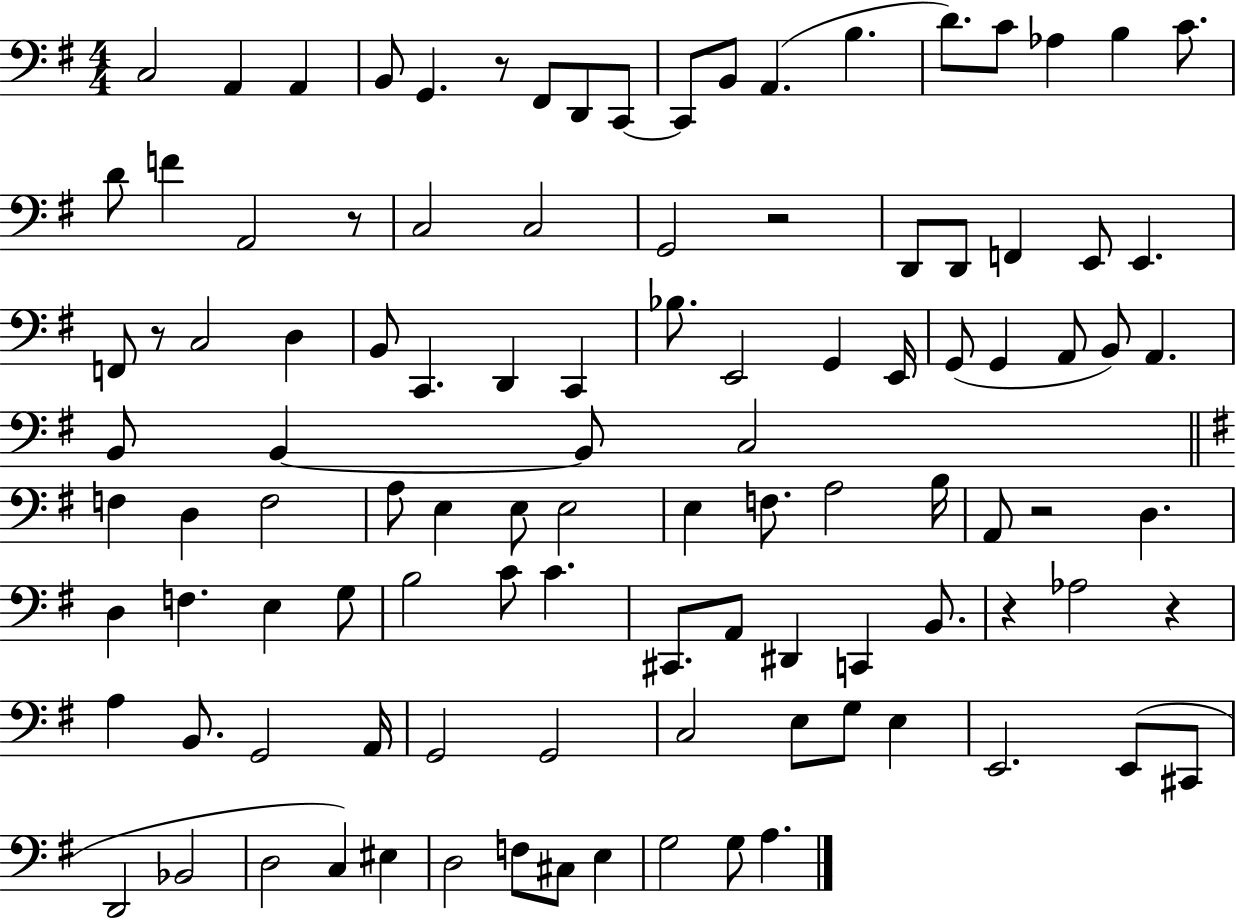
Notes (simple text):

C3/h A2/q A2/q B2/e G2/q. R/e F#2/e D2/e C2/e C2/e B2/e A2/q. B3/q. D4/e. C4/e Ab3/q B3/q C4/e. D4/e F4/q A2/h R/e C3/h C3/h G2/h R/h D2/e D2/e F2/q E2/e E2/q. F2/e R/e C3/h D3/q B2/e C2/q. D2/q C2/q Bb3/e. E2/h G2/q E2/s G2/e G2/q A2/e B2/e A2/q. B2/e B2/q B2/e C3/h F3/q D3/q F3/h A3/e E3/q E3/e E3/h E3/q F3/e. A3/h B3/s A2/e R/h D3/q. D3/q F3/q. E3/q G3/e B3/h C4/e C4/q. C#2/e. A2/e D#2/q C2/q B2/e. R/q Ab3/h R/q A3/q B2/e. G2/h A2/s G2/h G2/h C3/h E3/e G3/e E3/q E2/h. E2/e C#2/e D2/h Bb2/h D3/h C3/q E#3/q D3/h F3/e C#3/e E3/q G3/h G3/e A3/q.